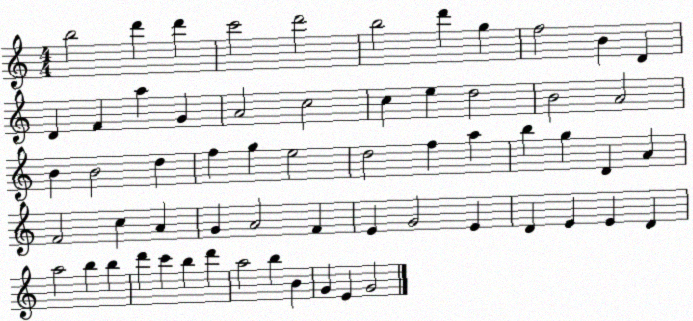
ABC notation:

X:1
T:
M:4/4
L:1/8
K:C
b4 d'2 d'2 | c'4 d'4 | b4 d'2 g2 | f4 B2 D2 |
D2 F2 a2 G2 | A4 c4 | c2 e2 d4 | B4 A4 |
B2 B4 d2 | f2 g2 e4 | d4 f2 a2 | b2 g2 D2 A2 |
F4 c2 A2 | G2 A4 F2 | E2 G4 E2 | D2 E2 E2 D2 |
a4 b2 b2 | d'2 c'2 b2 d'2 | a4 b2 B2 | G2 E2 G4 |]